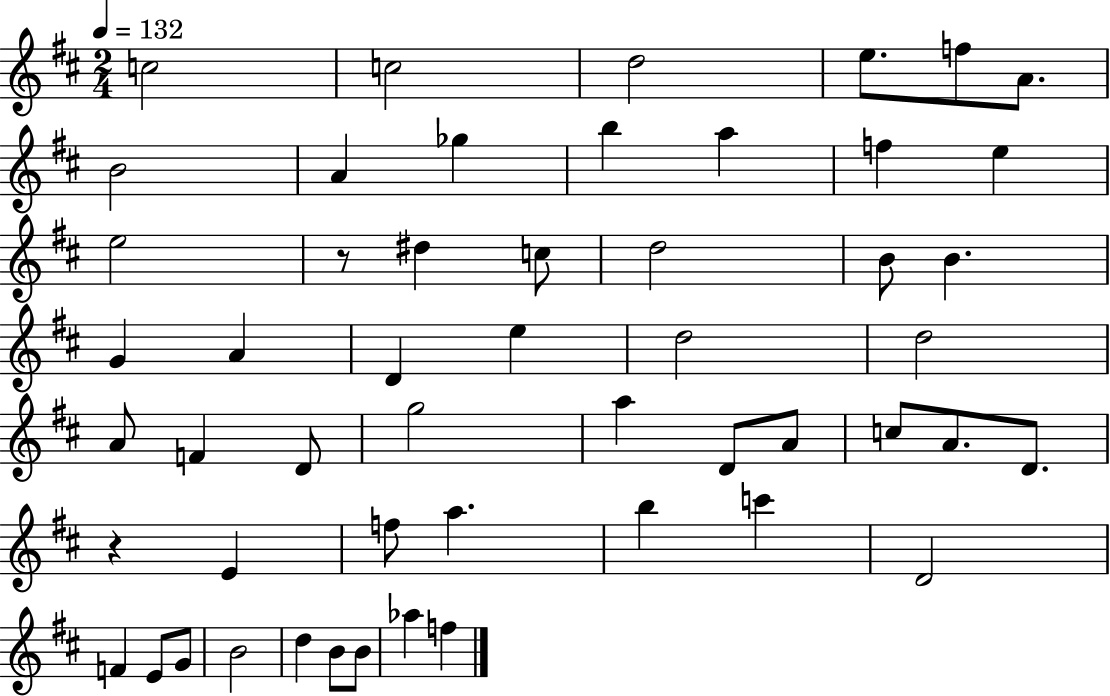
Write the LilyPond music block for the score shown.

{
  \clef treble
  \numericTimeSignature
  \time 2/4
  \key d \major
  \tempo 4 = 132
  c''2 | c''2 | d''2 | e''8. f''8 a'8. | \break b'2 | a'4 ges''4 | b''4 a''4 | f''4 e''4 | \break e''2 | r8 dis''4 c''8 | d''2 | b'8 b'4. | \break g'4 a'4 | d'4 e''4 | d''2 | d''2 | \break a'8 f'4 d'8 | g''2 | a''4 d'8 a'8 | c''8 a'8. d'8. | \break r4 e'4 | f''8 a''4. | b''4 c'''4 | d'2 | \break f'4 e'8 g'8 | b'2 | d''4 b'8 b'8 | aes''4 f''4 | \break \bar "|."
}